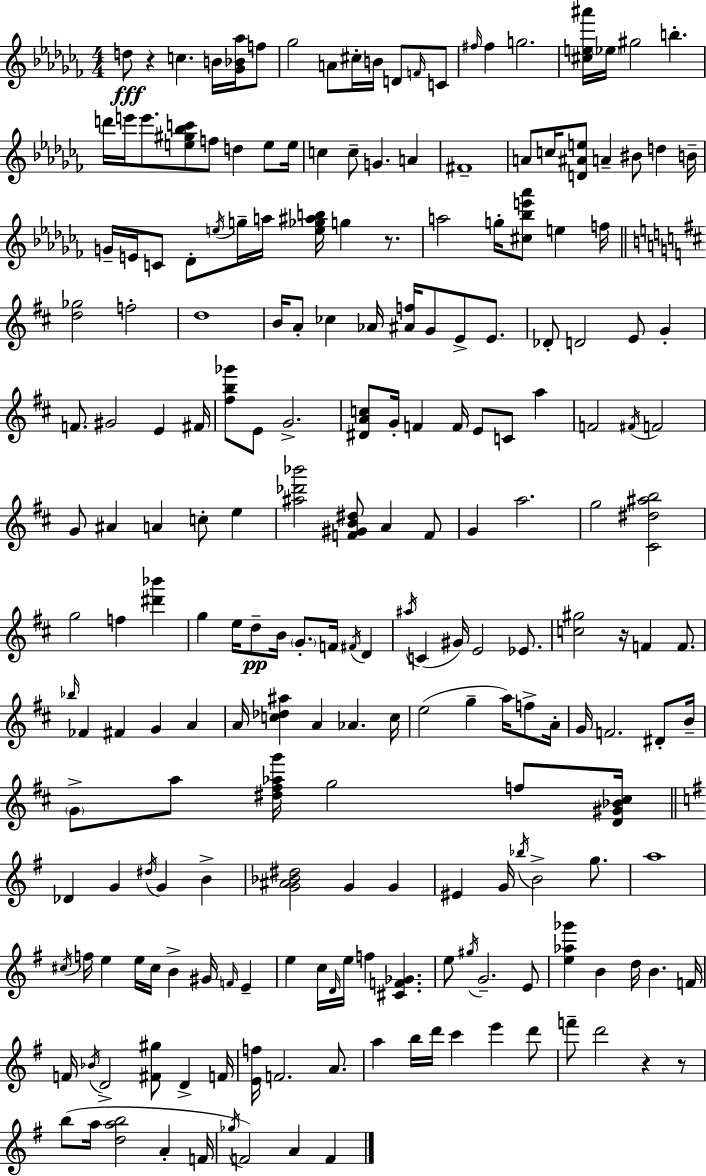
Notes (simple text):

D5/e R/q C5/q. B4/s [Gb4,Bb4,Ab5]/s F5/e Gb5/h A4/e C#5/s B4/s D4/e {F4/s} C4/e {F#5/s} F#5/q G5/h. [C#5,E5,A#6]/s Eb5/s G#5/h B5/q. D6/s E6/s E6/e. [E5,G#5,Bb5,C6]/e F5/e D5/q E5/e E5/s C5/q C5/e G4/q. A4/q F#4/w A4/e C5/s [D4,A#4,E5]/e A4/q B#4/e D5/q B4/s G4/s E4/s C4/e Db4/e {E5/s} G5/s A5/s [E5,Gb5,A#5,B5]/s G5/q R/e. A5/h G5/s [C#5,Bb5,E6,Ab6]/e E5/q F5/s [D5,Gb5]/h F5/h D5/w B4/s A4/e Cb5/q Ab4/s [A#4,F5]/s G4/e E4/e E4/e. Db4/e D4/h E4/e G4/q F4/e. G#4/h E4/q F#4/s [F#5,B5,Gb6]/e E4/e G4/h. [D#4,A4,C5]/e G4/s F4/q F4/s E4/e C4/e A5/q F4/h {F#4/s} F4/h G4/e A#4/q A4/q C5/e E5/q [A#5,Db6,Bb6]/h [F4,G#4,B4,D#5]/e A4/q F4/e G4/q A5/h. G5/h [C#4,D#5,A#5,B5]/h G5/h F5/q [D#6,Bb6]/q G5/q E5/s D5/e B4/s G4/e. F4/s {F#4/s} D4/q {A#5/s} C4/q G#4/s E4/h Eb4/e. [C5,G#5]/h R/s F4/q F4/e. {Bb5/s} Fb4/q F#4/q G4/q A4/q A4/s [C5,Db5,A#5]/q A4/q Ab4/q. C5/s E5/h G5/q A5/s F5/e A4/s G4/s F4/h. D#4/e B4/s G4/e A5/e [D#5,F#5,Ab5,G6]/s G5/h F5/e [D4,G#4,Bb4,C#5]/s Db4/q G4/q {D#5/s} G4/q B4/q [G4,A#4,Bb4,D#5]/h G4/q G4/q E#4/q G4/s {Bb5/s} B4/h G5/e. A5/w {C#5/s} F5/s E5/q E5/s C#5/s B4/q G#4/s {F4/s} E4/q E5/q C5/s {D4/s} E5/s F5/q [C#4,F4,Gb4]/q. E5/e {G#5/s} G4/h. E4/e [E5,Ab5,Gb6]/q B4/q D5/s B4/q. F4/s F4/s {Bb4/s} D4/h [F#4,G#5]/e D4/q F4/s [E4,F5]/s F4/h. A4/e. A5/q B5/s D6/s C6/q E6/q D6/e F6/e D6/h R/q R/e B5/e A5/s [D5,A5,B5]/h A4/q F4/s {Gb5/s} F4/h A4/q F4/q